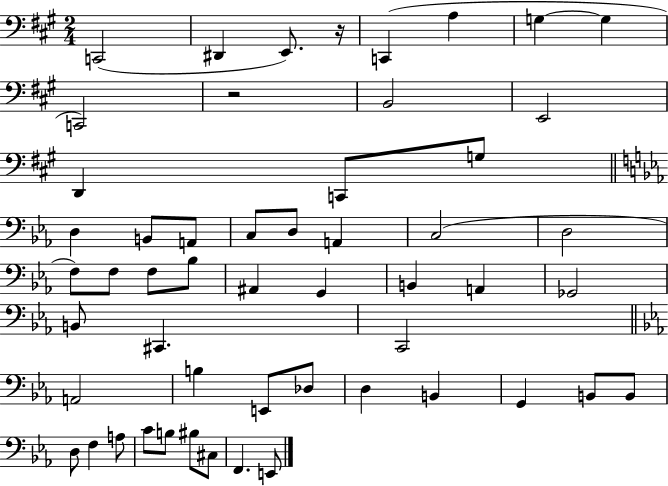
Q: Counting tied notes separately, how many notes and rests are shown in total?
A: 53